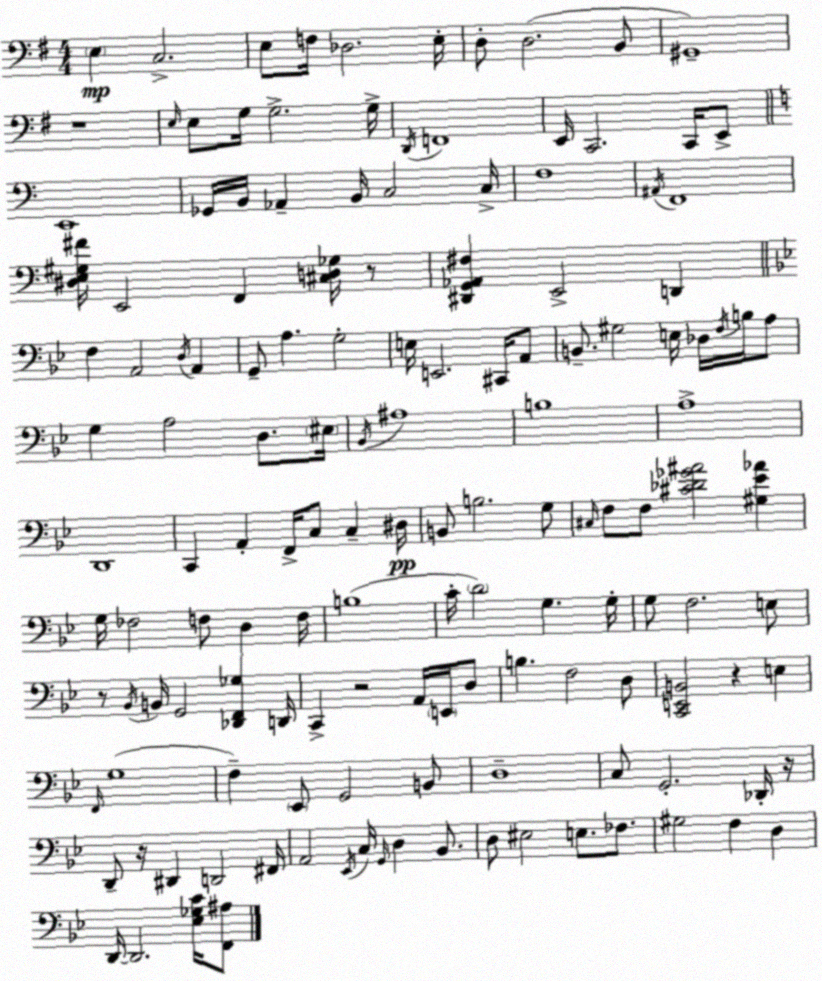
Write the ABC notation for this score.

X:1
T:
M:4/4
L:1/8
K:G clef=bass
!mp!E,2 !accent!C,6 | E, =F,/2 _D,6 .E,/2 | .D, (D,6 B,, | !tenuto!^G,,8) |
z8 | {E,/2} E, G,/2 !accent!G,6 !accent!G,/2 | {/D,,/2} =F,,8 | E,,/2 C,,6 C,,/2 !accent!E,, ||
K:Am clef=bass
E,,8 | _G,,/2 B,,/2 !tenuto!_A,,2 B,,/2 C,4 !accent!C,/2 | F,8 | {/^A,,/2} F,,8 |
[^D,E,^G,^F]/2 E,,4 =F,,2 [^C,=D,_G,]/2 z | [^D,,G,,_A,,^F,]2 !accent!E,,4 =D,,2 ||
K:Bb clef=bass
F,2 A,,4 {/D,/2} A,,2 | !tenuto!G,, A,3 .G,4 | =E,/2 =E,,6 ^C,,/2 A,, | !tenuto!=B,,3/2 ^G,4 =E,/2 _D,/2 {/F,/2} =B,/2 A, |
G,2 A,4 D,3/2 ^E,/2 | {/B,,/2} ^A,8 | =B,8 | !accent!A,8 |
D,,8 | C,,2 .A,,2 !accent!F,,/2 C, !tenuto!C,2 !pp!^D,/2 | =B,, =B,6 G, | {^C,/2} F, F, [^C_D_G^A]4 [^G,E_A]2 |
G,/2 _F,4 =F, D,2 =F,/2 | (=B,8 | .C/2 D4) G,3 .G,/2 | G, F,6 =E, |
z {/B,,/2} =B,,/2 G,,4 [_D,,F,,_G,]2 =D,,/2 | !accent!C,,2 z4 A,,/2 =E,,/2 D, | =B,3 F,4 D, | [C,,=E,,=B,,]4 z2 =E,2 |
{F,,/2} (G,8 | !tenuto!F,2) E,, G,,4 =B,, | !tenuto!D,8 | C, .G,,6 ._D,,/2 z/2 |
!tenuto!D,, z/2 ^D,,2 =D,,4 ^F,,/2 | A,,4 {/E,,/2} C,/2 {G,,/2} D,2 B,,3/2 | D, ^E,4 =E,3/2 _F,3/2 | ^G,4 F,2 D,2 |
D,,/2- D,,6 [E,_G,C]/2 [F,,^A,] |]